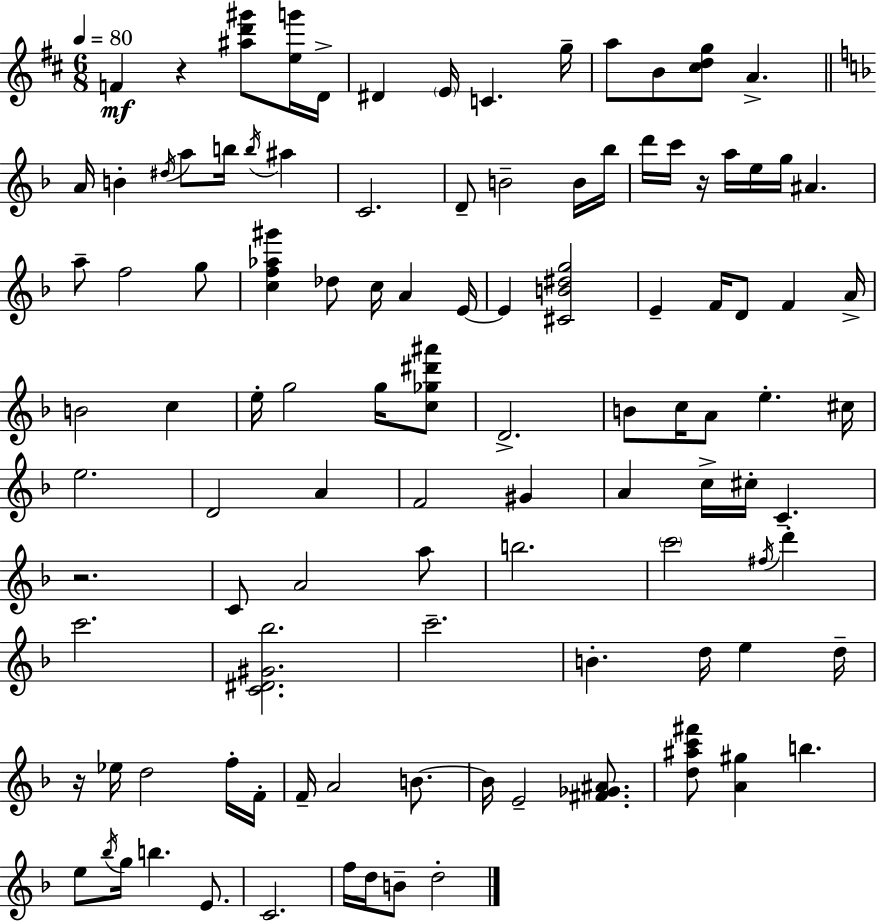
{
  \clef treble
  \numericTimeSignature
  \time 6/8
  \key d \major
  \tempo 4 = 80
  f'4\mf r4 <ais'' d''' gis'''>8 <e'' g'''>16 d'16-> | dis'4 \parenthesize e'16 c'4. g''16-- | a''8 b'8 <cis'' d'' g''>8 a'4.-> | \bar "||" \break \key d \minor a'16 b'4-. \acciaccatura { dis''16 } a''8 b''16 \acciaccatura { b''16 } ais''4 | c'2. | d'8-- b'2-- b'16 bes''16 | d'''16 c'''16 r16 a''16 e''16 g''16 ais'4. | \break a''8-- f''2 g''8 | <c'' f'' aes'' gis'''>4 des''8 c''16 a'4 e'16~ | e'4 <cis' b' dis'' g''>2 | e'4-- f'16 d'8 f'4 a'16-> | \break b'2 c''4 | e''16-. g''2 g''16 <c'' ges'' dis''' ais'''>8 | d'2.-> | b'8 c''16 a'8 e''4.-. cis''16 | \break e''2. | d'2 a'4 | f'2 gis'4 | a'4 c''16-> cis''16-. c'4.-- | \break r2. | c'8 a'2 a''8 | b''2. | \parenthesize c'''2 \acciaccatura { fis''16 } d'''4-. | \break c'''2. | <c' dis' gis' bes''>2. | c'''2.-- | b'4.-. d''16 e''4 d''16-- | \break r16 ees''16 d''2 f''16-. f'16-. | f'16-- a'2 b'8.~ | b'16 e'2-- <fis' ges' ais'>8. | <d'' ais'' c''' fis'''>8 <a' gis''>4 b''4. | \break e''8 \acciaccatura { bes''16 } g''16 b''4. e'8. | c'2. | f''16 d''16 b'8-- d''2-. | \bar "|."
}